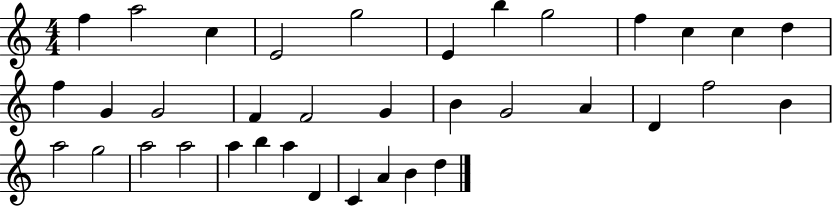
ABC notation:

X:1
T:
M:4/4
L:1/8
K:C
f2 a4 c2 | E4 g4 | E2 b2 g4 | f2 c2 c2 d2 |
f2 G2 G4 | F2 F4 G2 | B2 G4 A2 | D2 f4 B2 |
a4 g4 | a4 a4 | a2 b2 a2 D2 | C2 A2 B2 d2 |]